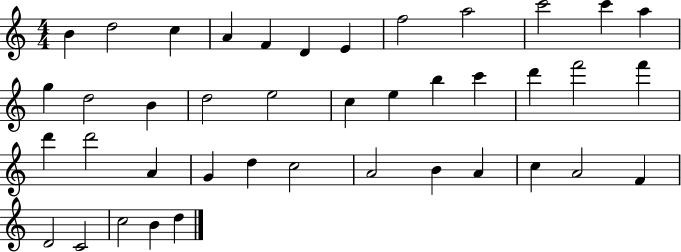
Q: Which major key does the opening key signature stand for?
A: C major